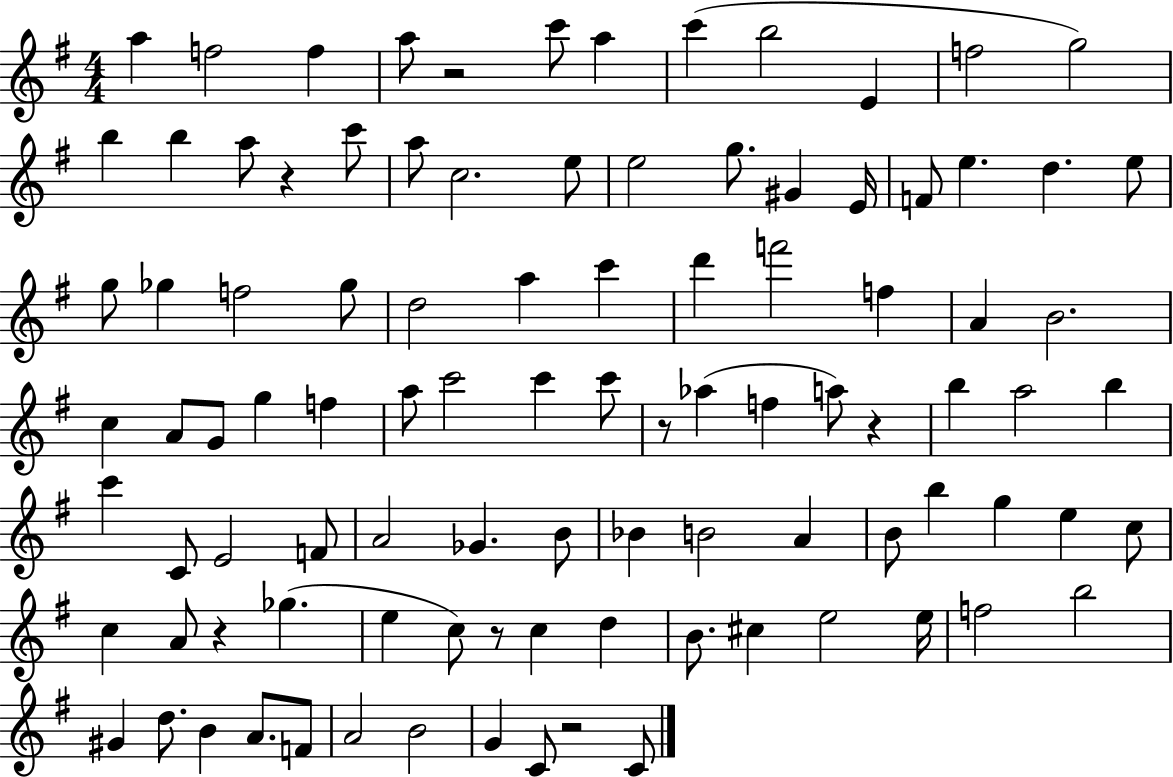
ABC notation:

X:1
T:
M:4/4
L:1/8
K:G
a2 =f4 =f2 | a z4 c' a2 | (c'2 b4 E2 | =f4 g4) |
b2 b2 a z2 c' | a c6 e | e4 g3/2 ^G2 E/2 | =F e3 d3 e |
g _g2 =f4 _g | d4 a2 c'2 | d'2 =f'4 =f2 | A2 B6 |
c2 A G g2 =f2 | a c'4 c'2 c' | z (_a2 =f2 =a) z2 | b2 a4 b2 |
c'2 C E4 =F | A4 _G3 B | _B2 =B4 A2 | B b2 g2 e2 c |
c2 A z2 (_g3 | e2 c) z c2 d2 | B3/2 ^c2 e4 e/2 | =f4 b4 |
^G2 d3/2 B2 A3/2 =F | A4 B4 | G2 C z4 C |]